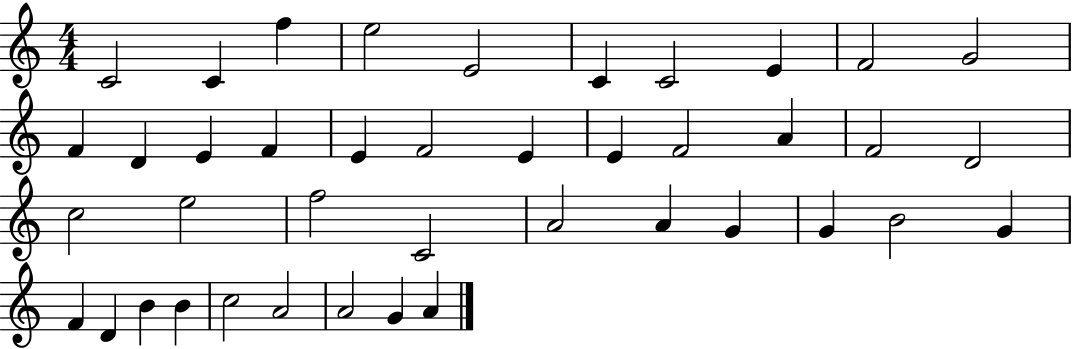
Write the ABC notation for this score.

X:1
T:
M:4/4
L:1/8
K:C
C4 C2 f2 | e4 E4 | C2 C4 E2 | F4 G4 |
F2 D2 E2 F2 | E2 F4 E2 | E2 F4 A2 | F4 D4 |
c4 e4 | f4 C4 | A4 A2 G2 | G2 B4 G2 |
F2 D2 B2 B2 | c4 A4 | A4 G2 A2 |]